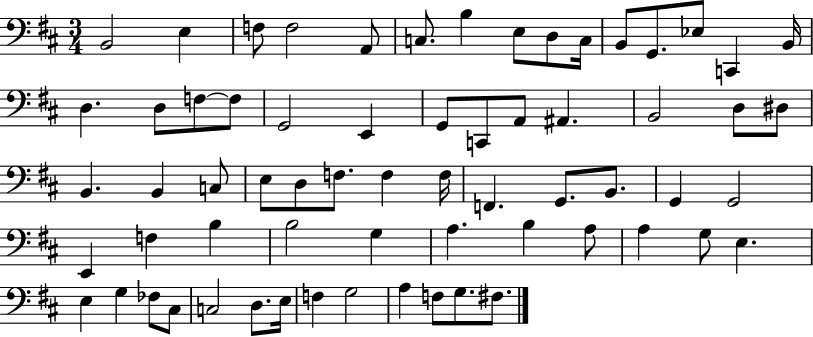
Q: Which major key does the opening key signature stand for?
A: D major